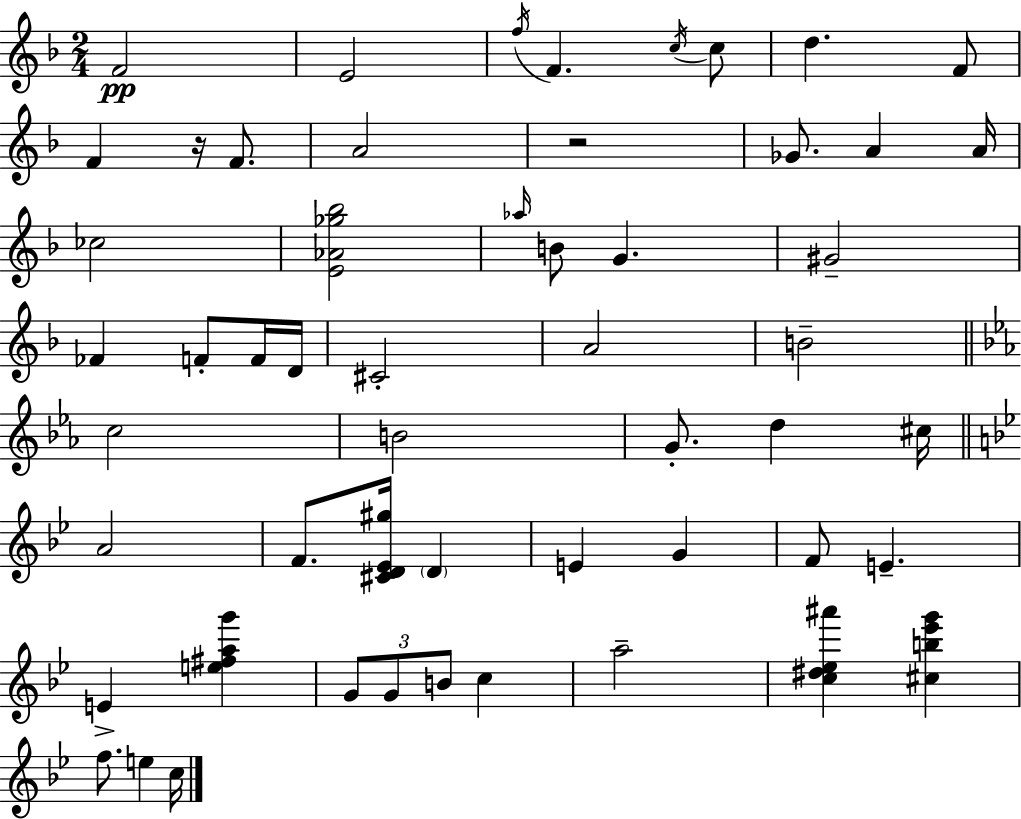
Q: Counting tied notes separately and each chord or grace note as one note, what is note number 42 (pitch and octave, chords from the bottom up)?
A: [E5,F#5,A5,G6]